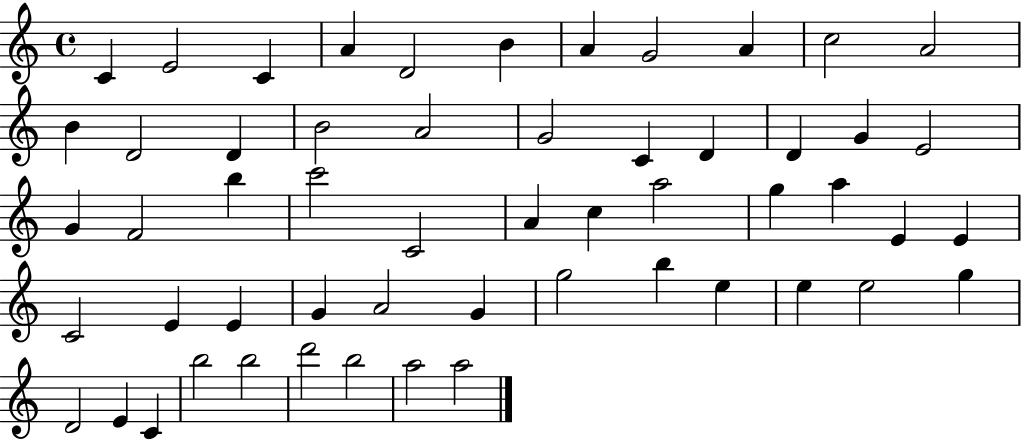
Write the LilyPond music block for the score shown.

{
  \clef treble
  \time 4/4
  \defaultTimeSignature
  \key c \major
  c'4 e'2 c'4 | a'4 d'2 b'4 | a'4 g'2 a'4 | c''2 a'2 | \break b'4 d'2 d'4 | b'2 a'2 | g'2 c'4 d'4 | d'4 g'4 e'2 | \break g'4 f'2 b''4 | c'''2 c'2 | a'4 c''4 a''2 | g''4 a''4 e'4 e'4 | \break c'2 e'4 e'4 | g'4 a'2 g'4 | g''2 b''4 e''4 | e''4 e''2 g''4 | \break d'2 e'4 c'4 | b''2 b''2 | d'''2 b''2 | a''2 a''2 | \break \bar "|."
}